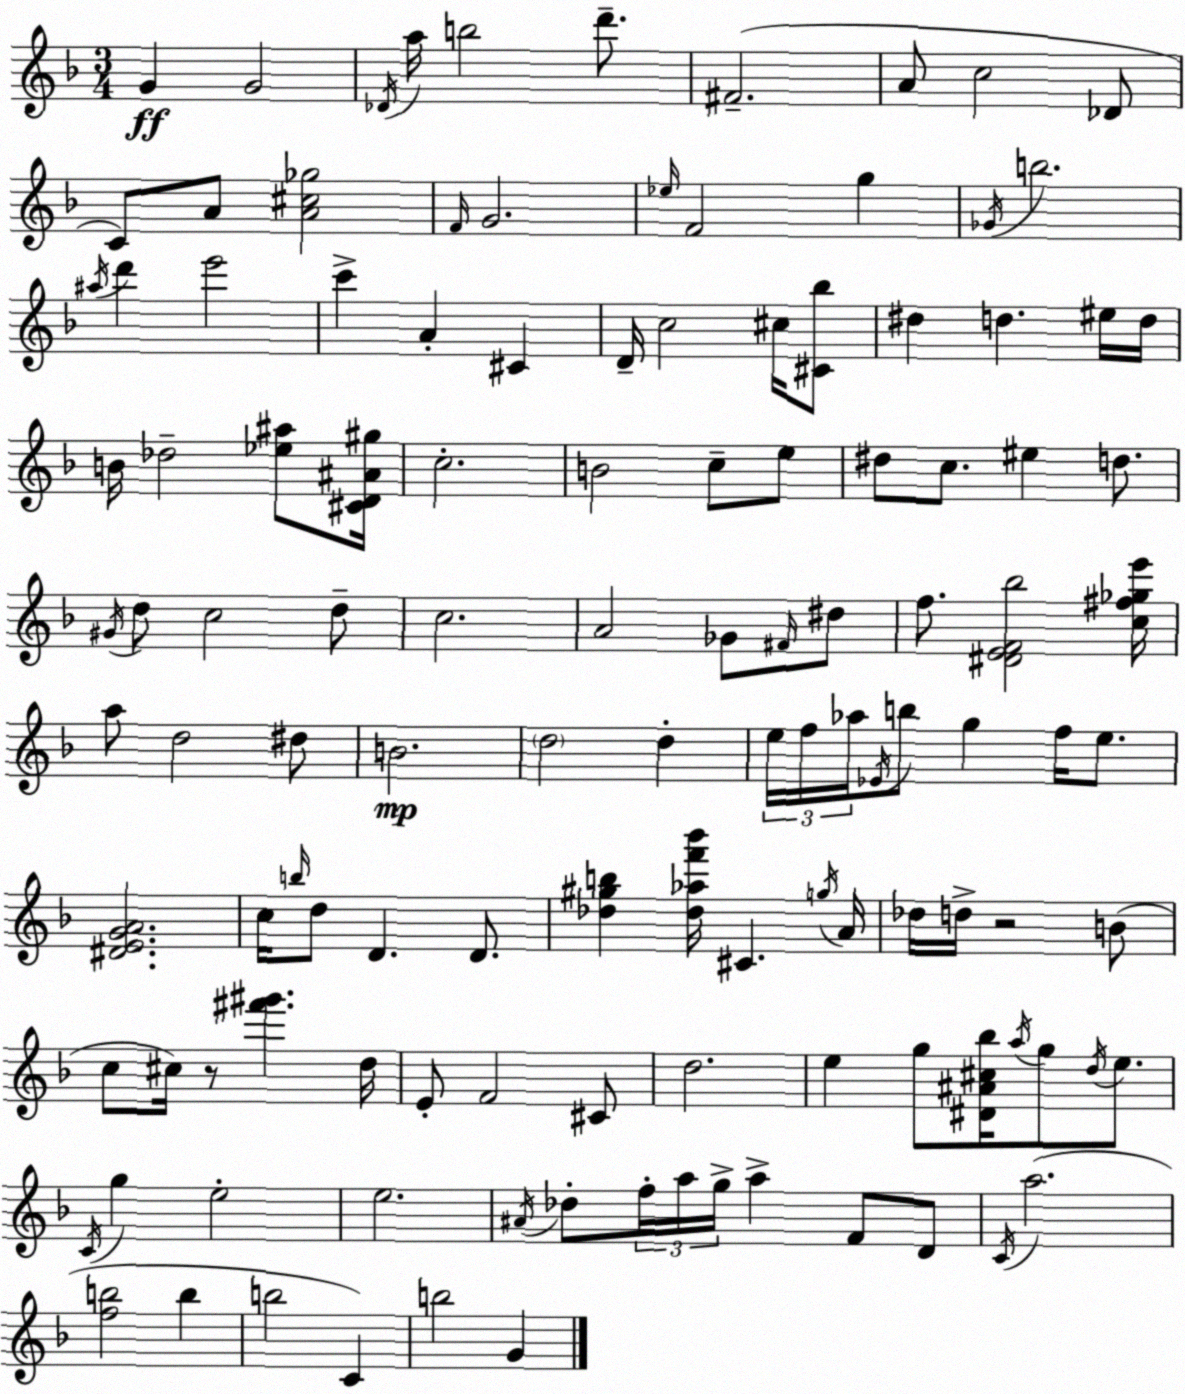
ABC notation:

X:1
T:
M:3/4
L:1/8
K:F
!ff!G2 G4 | {/_D/2} a/2 =b4 !tenuto!=d'3/2 | (!tenuto!^F6 | A c4 _D |
C) A [A^c_g]4 | {F/2} G6 | {_e/2} F4 g2 | {/_G/2} =b6 |
{/^a/2} d'2 e'4 | !accent!c'2 .A2 ^C2 | !tenuto!D/2 c4 ^c/2 [^Cb] | ^d2 =d3 ^e/2 =d/2 |
=B/2 !tenuto!_d4 [_e^a] [^C=D^A^g]/2 | .c6 | =B4 !tenuto!c e | ^d c3/2 ^e2 =d3/2 |
{/^G/2} d c4 !tenuto!d | c6 | A4 _G {^F/2} ^d | f3/2 [^DEFb]4 [c^f_ge']/2 |
a d4 ^d | !mp!=B6 | d4 .d2 | (3e/2 f/2 _a/2 {/_E/2} =b g2 f/2 =e3/2 |
[^DEGA]6 | c/2 {=b/2} d D3 D3/2 | [_d^g=b]2 [_d_af'_b']/2 ^C3 {/=g/2} =A/2 | _d/2 !accent!=d/2 z4 (=B |
c ^c/2) z [^f'^g']3 d/2 | .E F4 ^C | d6 | e2 g [^D^A^cb]/2 {/=a/2} g {/=d/2} e3/2 |
{/C/2} g2 .e4 | e6 | {/^A/2} ._d (3.f/2 =a/2 !accent!g/2 !accent!=a2 F =D | {/C/2} (a6 |
[f=b]4 =b2 | =b4 C2) | =b4 G2 |]